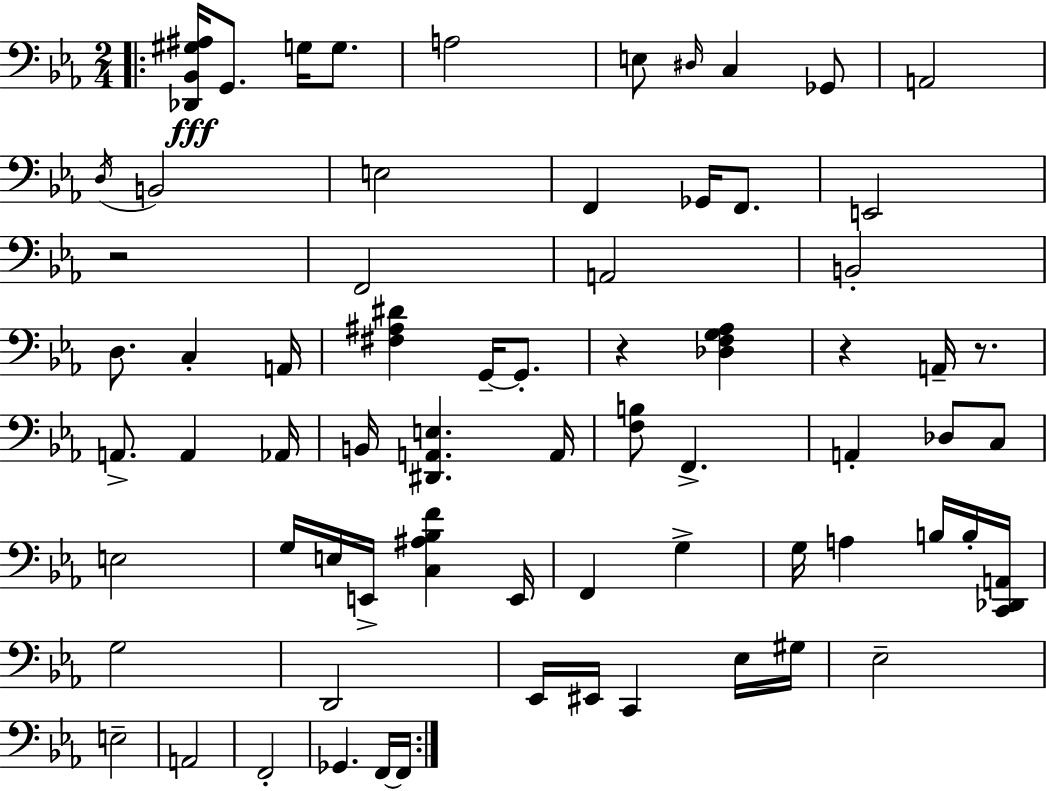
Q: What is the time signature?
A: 2/4